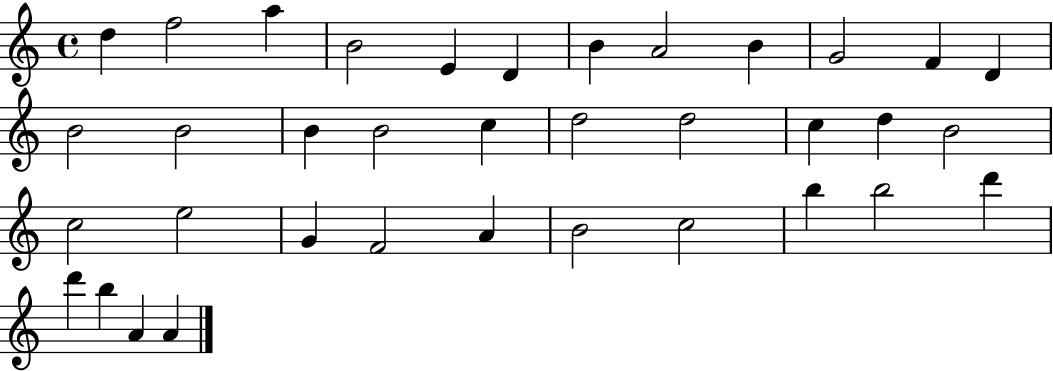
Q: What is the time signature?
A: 4/4